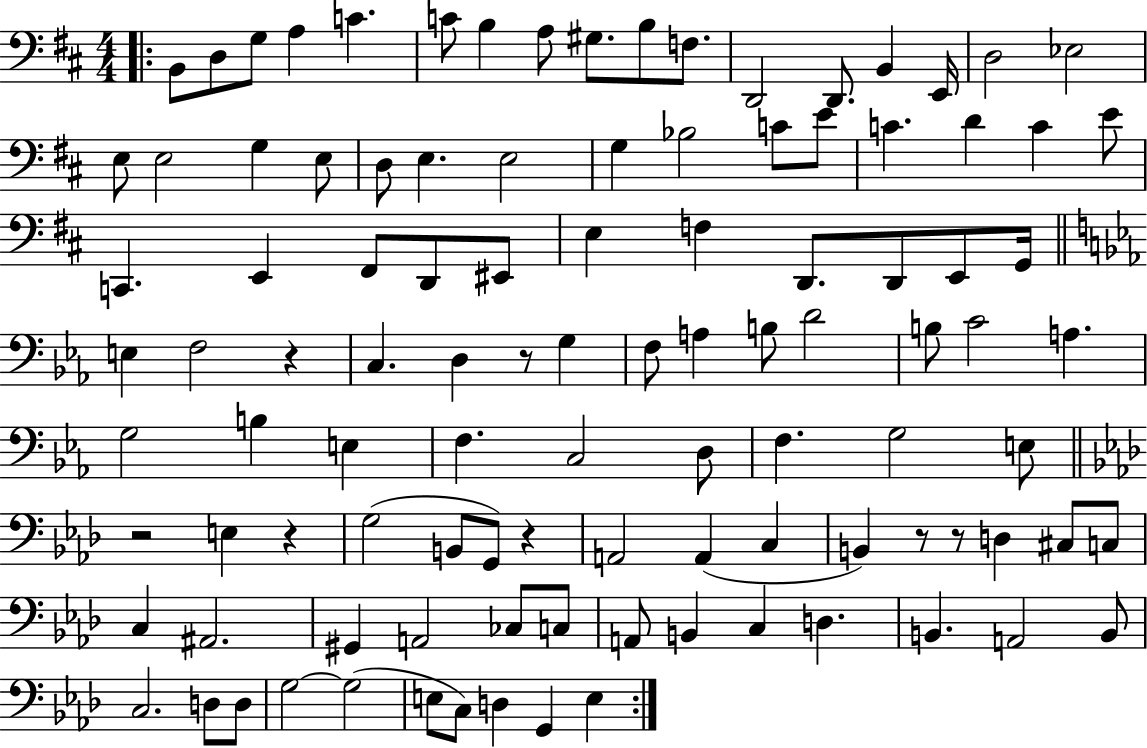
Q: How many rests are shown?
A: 7